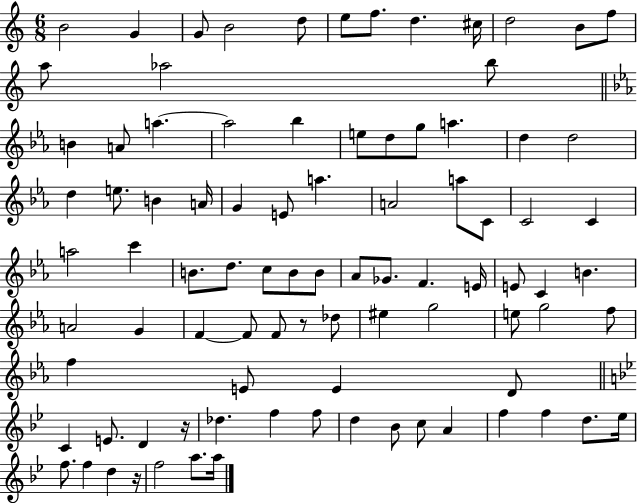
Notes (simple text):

B4/h G4/q G4/e B4/h D5/e E5/e F5/e. D5/q. C#5/s D5/h B4/e F5/e A5/e Ab5/h B5/e B4/q A4/e A5/q. A5/h Bb5/q E5/e D5/e G5/e A5/q. D5/q D5/h D5/q E5/e. B4/q A4/s G4/q E4/e A5/q. A4/h A5/e C4/e C4/h C4/q A5/h C6/q B4/e. D5/e. C5/e B4/e B4/e Ab4/e Gb4/e. F4/q. E4/s E4/e C4/q B4/q. A4/h G4/q F4/q F4/e F4/e R/e Db5/e E#5/q G5/h E5/e G5/h F5/e F5/q E4/e E4/q D4/e C4/q E4/e. D4/q R/s Db5/q. F5/q F5/e D5/q Bb4/e C5/e A4/q F5/q F5/q D5/e. Eb5/s F5/e. F5/q D5/q R/s F5/h A5/e. A5/s